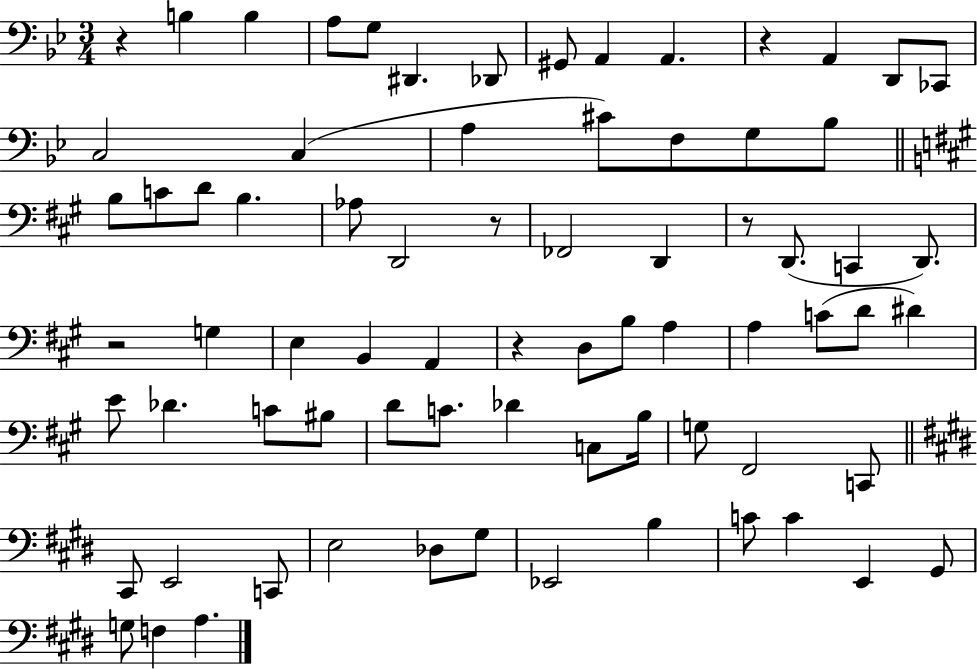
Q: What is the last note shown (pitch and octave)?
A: A3